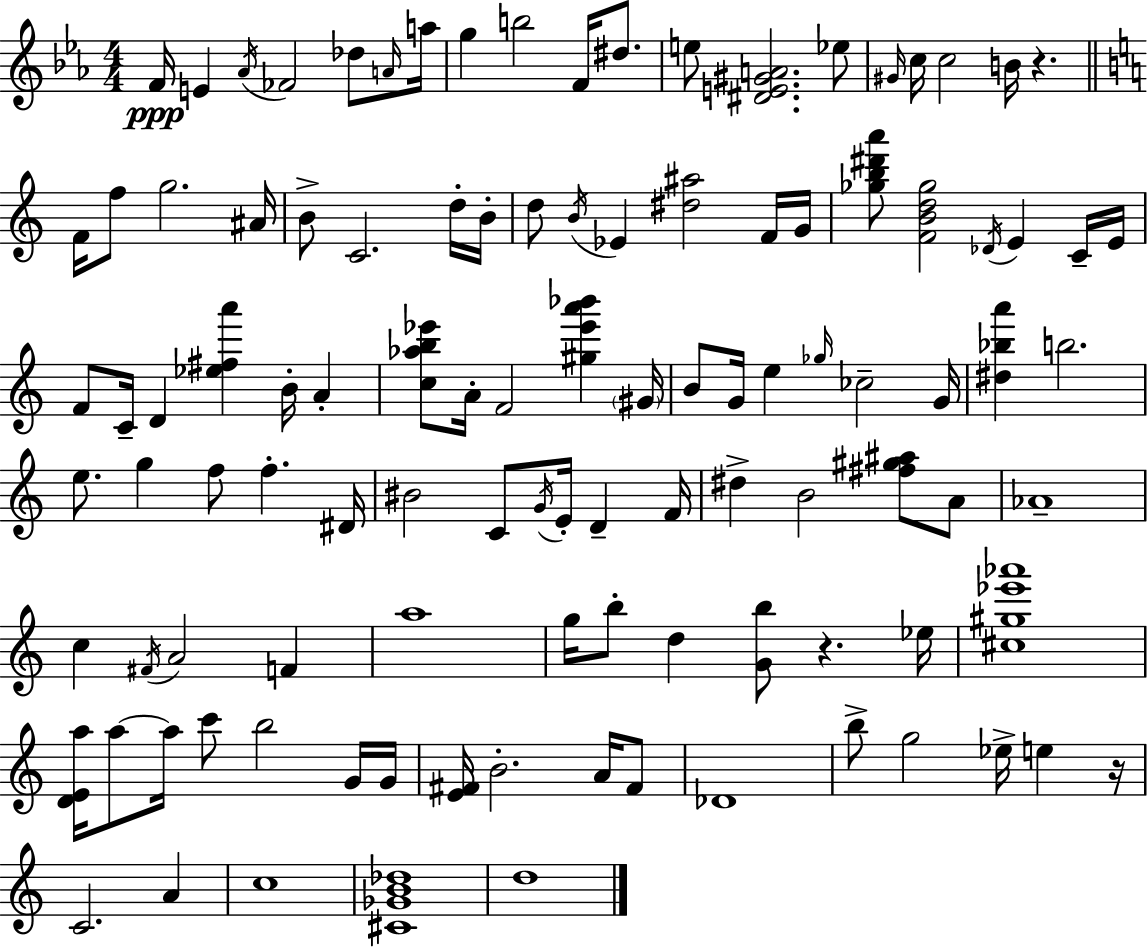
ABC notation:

X:1
T:
M:4/4
L:1/8
K:Eb
!ppp!F/2 =E2 {/A/2} _F4 _d {=A/2} =a/2 | g2 =b4 F/2 ^d3/2 | =e [^D=E^G=A]6 _e | {^G/2} c/2 c4 =B/2 z3 ||
K:C
F/2 f g6 ^A/2 | !accent!B C6 .d/2 .B/2 | d {/B/2} _E2 [^d^a]4 F/2 G/2 | [_gb^d'a'] [FB=d_g]4 {/_D/2} E2 !tenuto!C/2 E/2 |
F !tenuto!C/2 D2 [_e^fa']2 .B/2 .A2 | [c_ab_e'] .=A/2 F4 [^g_e'=a'_b']2 ^G/2 | B G/2 e2 {_g/2} !tenuto!_c4 =G/2 | [^d_ba']2 =b6 |
e3/2 g2 f .f3 ^D/2 | ^B4 C {/G/2} .E/2 !tenuto!D2 F/2 | !accent!^d2 B4 [^f^g^a] =A | !tenuto!_A8 |
c2 {/^F/2} A4 =F2 | a8 | g/2 .b d2 [Gb] z3 _e/2 | [^c^g_e'_a']8 |
[DEa]/2 a- a/2 c' b4 G/2 G/2 | [E^F]/2 .B6 A/2 ^F | _D8 | !accent!b g4 !accent!_e/2 =e2 z/2 |
C6 A2 | c8 | [^C_GB_d]8 | d8 |]